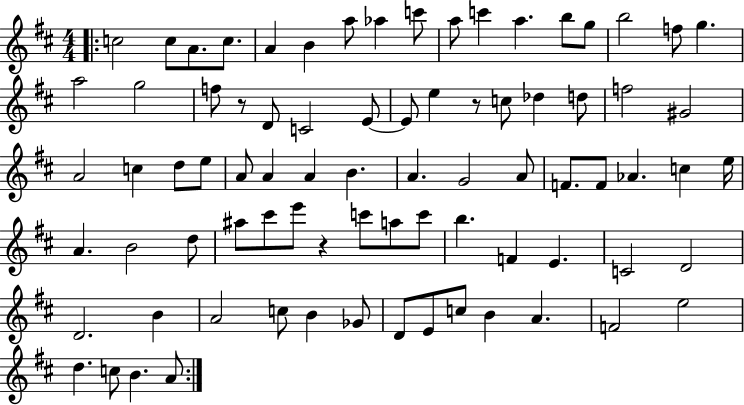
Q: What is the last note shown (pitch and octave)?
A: A4